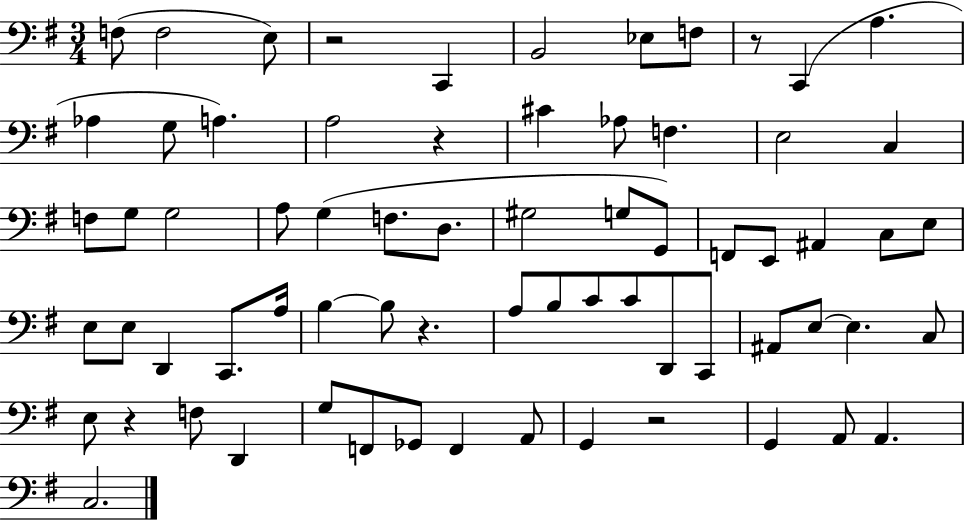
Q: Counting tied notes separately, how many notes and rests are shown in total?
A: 69